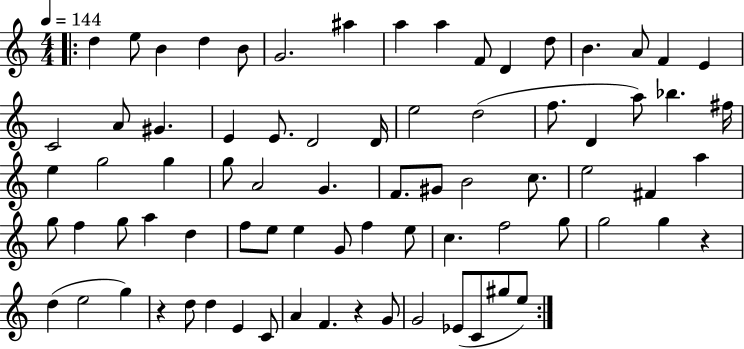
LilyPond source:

{
  \clef treble
  \numericTimeSignature
  \time 4/4
  \key c \major
  \tempo 4 = 144
  \repeat volta 2 { \bar ".|:" d''4 e''8 b'4 d''4 b'8 | g'2. ais''4 | a''4 a''4 f'8 d'4 d''8 | b'4. a'8 f'4 e'4 | \break c'2 a'8 gis'4. | e'4 e'8. d'2 d'16 | e''2 d''2( | f''8. d'4 a''8) bes''4. fis''16 | \break e''4 g''2 g''4 | g''8 a'2 g'4. | f'8. gis'8 b'2 c''8. | e''2 fis'4 a''4 | \break g''8 f''4 g''8 a''4 d''4 | f''8 e''8 e''4 g'8 f''4 e''8 | c''4. f''2 g''8 | g''2 g''4 r4 | \break d''4( e''2 g''4) | r4 d''8 d''4 e'4 c'8 | a'4 f'4. r4 g'8 | g'2 ees'8( c'8 gis''8 e''8) | \break }
}